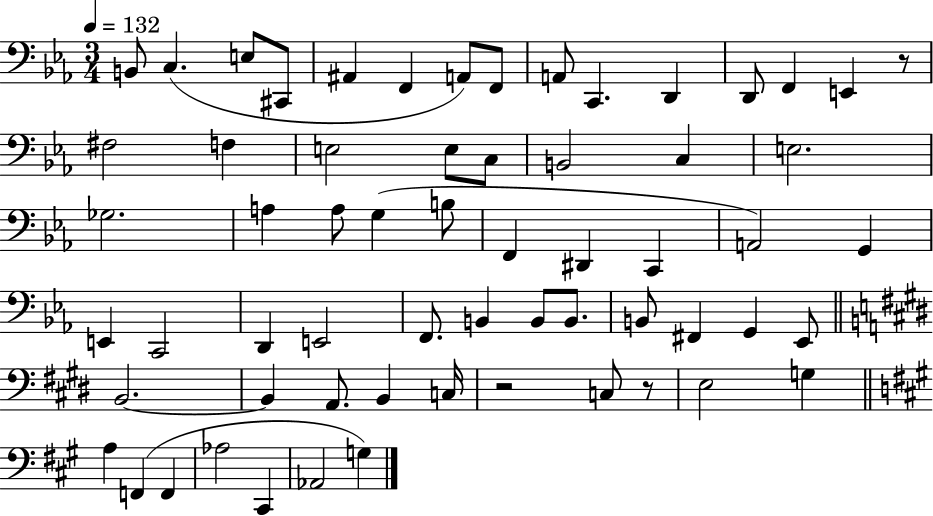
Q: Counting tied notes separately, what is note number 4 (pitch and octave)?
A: C#2